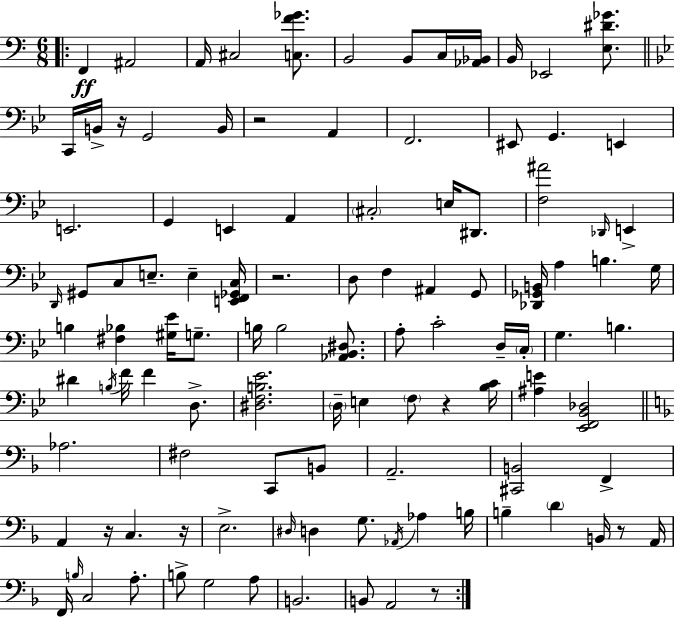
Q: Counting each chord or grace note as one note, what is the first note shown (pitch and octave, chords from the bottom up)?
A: F2